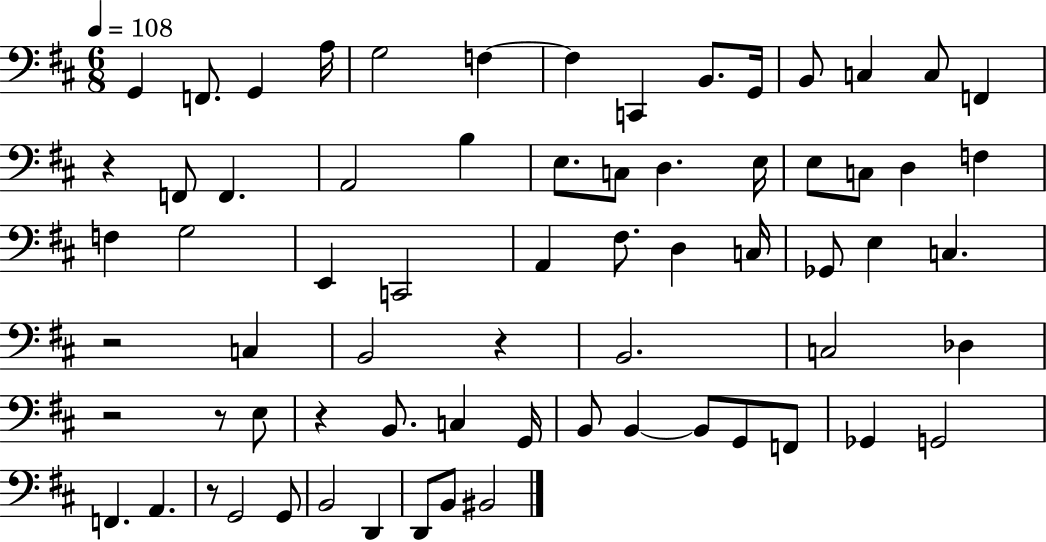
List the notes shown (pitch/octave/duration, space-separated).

G2/q F2/e. G2/q A3/s G3/h F3/q F3/q C2/q B2/e. G2/s B2/e C3/q C3/e F2/q R/q F2/e F2/q. A2/h B3/q E3/e. C3/e D3/q. E3/s E3/e C3/e D3/q F3/q F3/q G3/h E2/q C2/h A2/q F#3/e. D3/q C3/s Gb2/e E3/q C3/q. R/h C3/q B2/h R/q B2/h. C3/h Db3/q R/h R/e E3/e R/q B2/e. C3/q G2/s B2/e B2/q B2/e G2/e F2/e Gb2/q G2/h F2/q. A2/q. R/e G2/h G2/e B2/h D2/q D2/e B2/e B#2/h